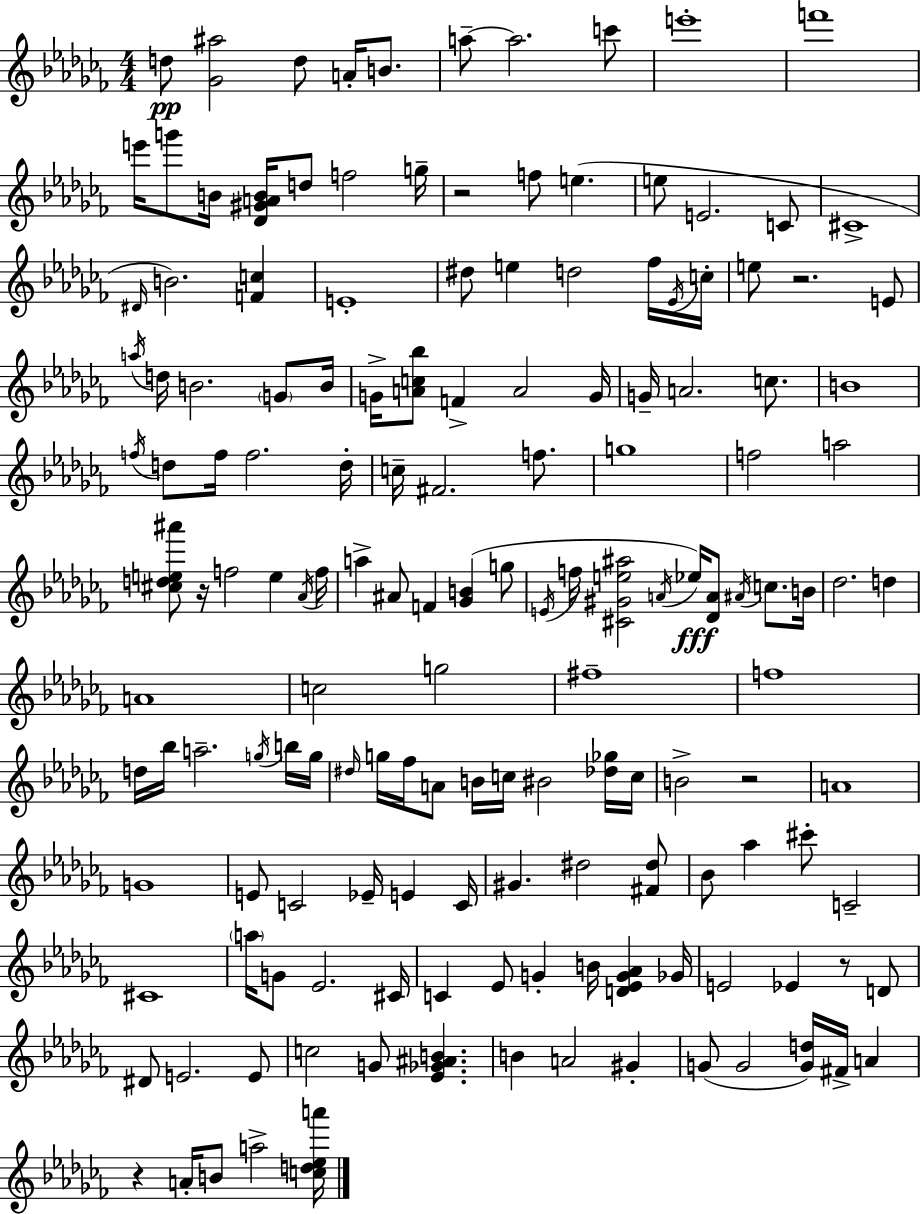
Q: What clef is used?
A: treble